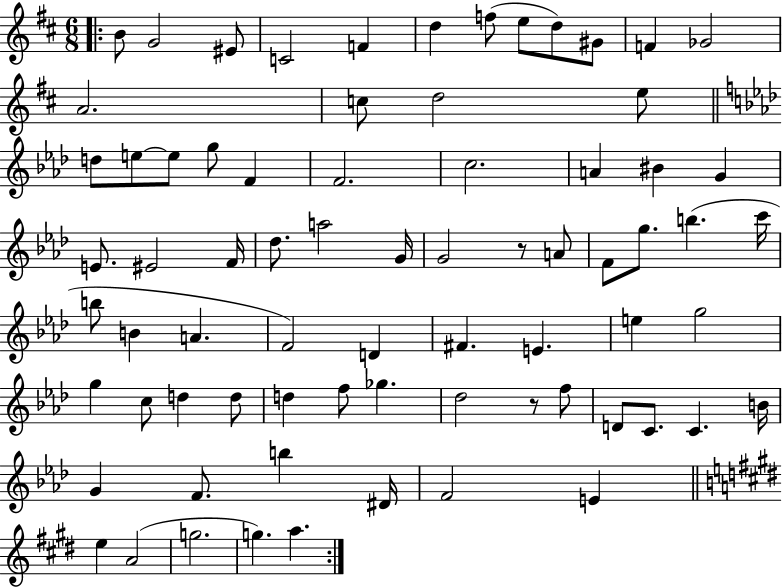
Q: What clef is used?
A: treble